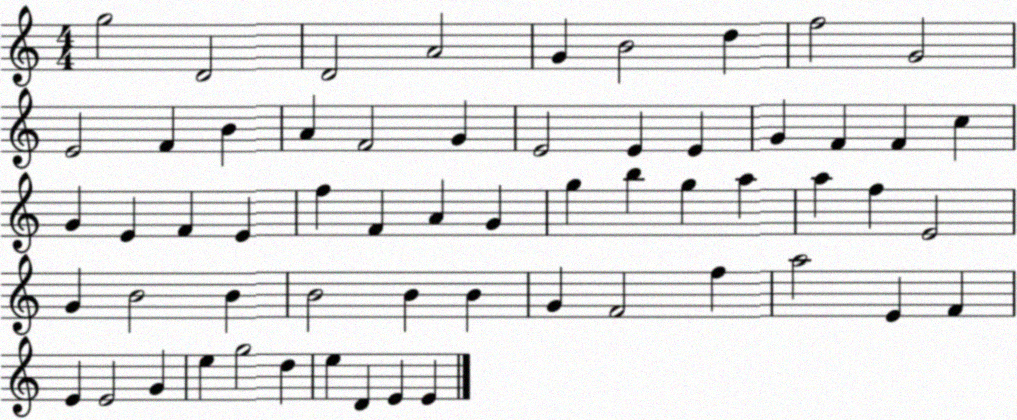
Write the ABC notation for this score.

X:1
T:
M:4/4
L:1/8
K:C
g4 D4 | D4 A4 | G2 B4 d2 | f4 G4 |
E4 F2 B2 | A2 F4 G2 | E4 E2 E2 | G2 F2 F2 c2 |
G2 E2 F2 E2 | f2 F2 A2 G2 | g2 b2 g2 a2 | a2 f2 E4 |
G2 B4 B2 | B4 B2 B2 | G2 F4 f2 | a4 E2 F2 |
E2 E4 G2 | e2 g4 d2 | e2 D2 E2 E2 |]